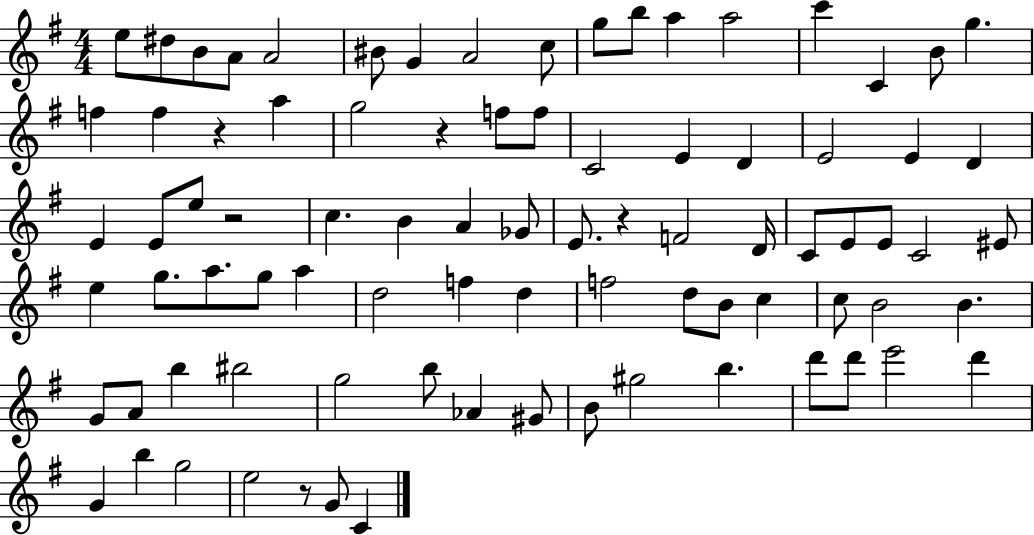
{
  \clef treble
  \numericTimeSignature
  \time 4/4
  \key g \major
  e''8 dis''8 b'8 a'8 a'2 | bis'8 g'4 a'2 c''8 | g''8 b''8 a''4 a''2 | c'''4 c'4 b'8 g''4. | \break f''4 f''4 r4 a''4 | g''2 r4 f''8 f''8 | c'2 e'4 d'4 | e'2 e'4 d'4 | \break e'4 e'8 e''8 r2 | c''4. b'4 a'4 ges'8 | e'8. r4 f'2 d'16 | c'8 e'8 e'8 c'2 eis'8 | \break e''4 g''8. a''8. g''8 a''4 | d''2 f''4 d''4 | f''2 d''8 b'8 c''4 | c''8 b'2 b'4. | \break g'8 a'8 b''4 bis''2 | g''2 b''8 aes'4 gis'8 | b'8 gis''2 b''4. | d'''8 d'''8 e'''2 d'''4 | \break g'4 b''4 g''2 | e''2 r8 g'8 c'4 | \bar "|."
}